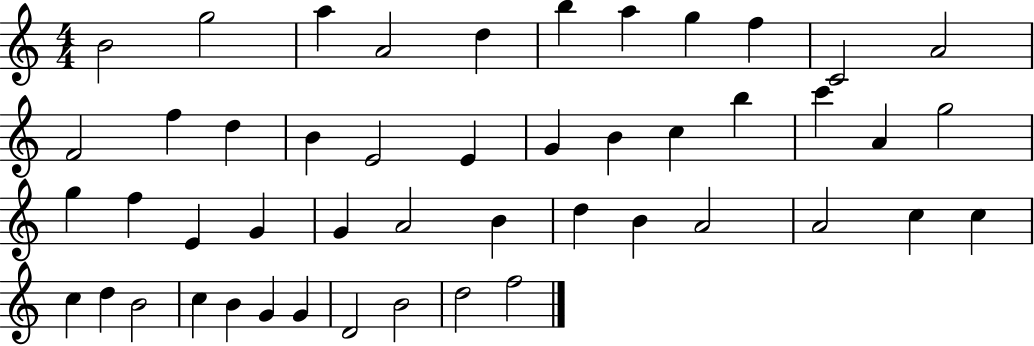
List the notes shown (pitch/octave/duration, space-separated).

B4/h G5/h A5/q A4/h D5/q B5/q A5/q G5/q F5/q C4/h A4/h F4/h F5/q D5/q B4/q E4/h E4/q G4/q B4/q C5/q B5/q C6/q A4/q G5/h G5/q F5/q E4/q G4/q G4/q A4/h B4/q D5/q B4/q A4/h A4/h C5/q C5/q C5/q D5/q B4/h C5/q B4/q G4/q G4/q D4/h B4/h D5/h F5/h